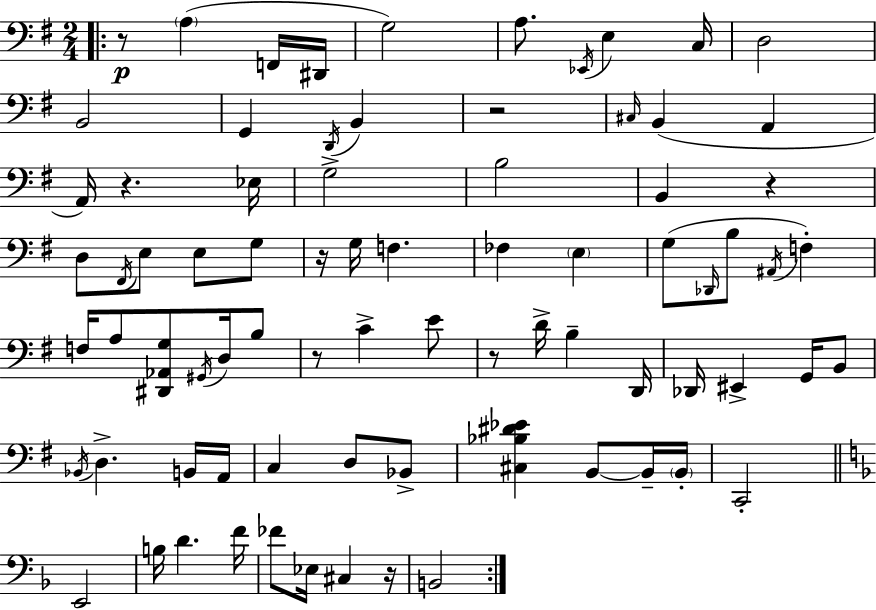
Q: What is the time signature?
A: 2/4